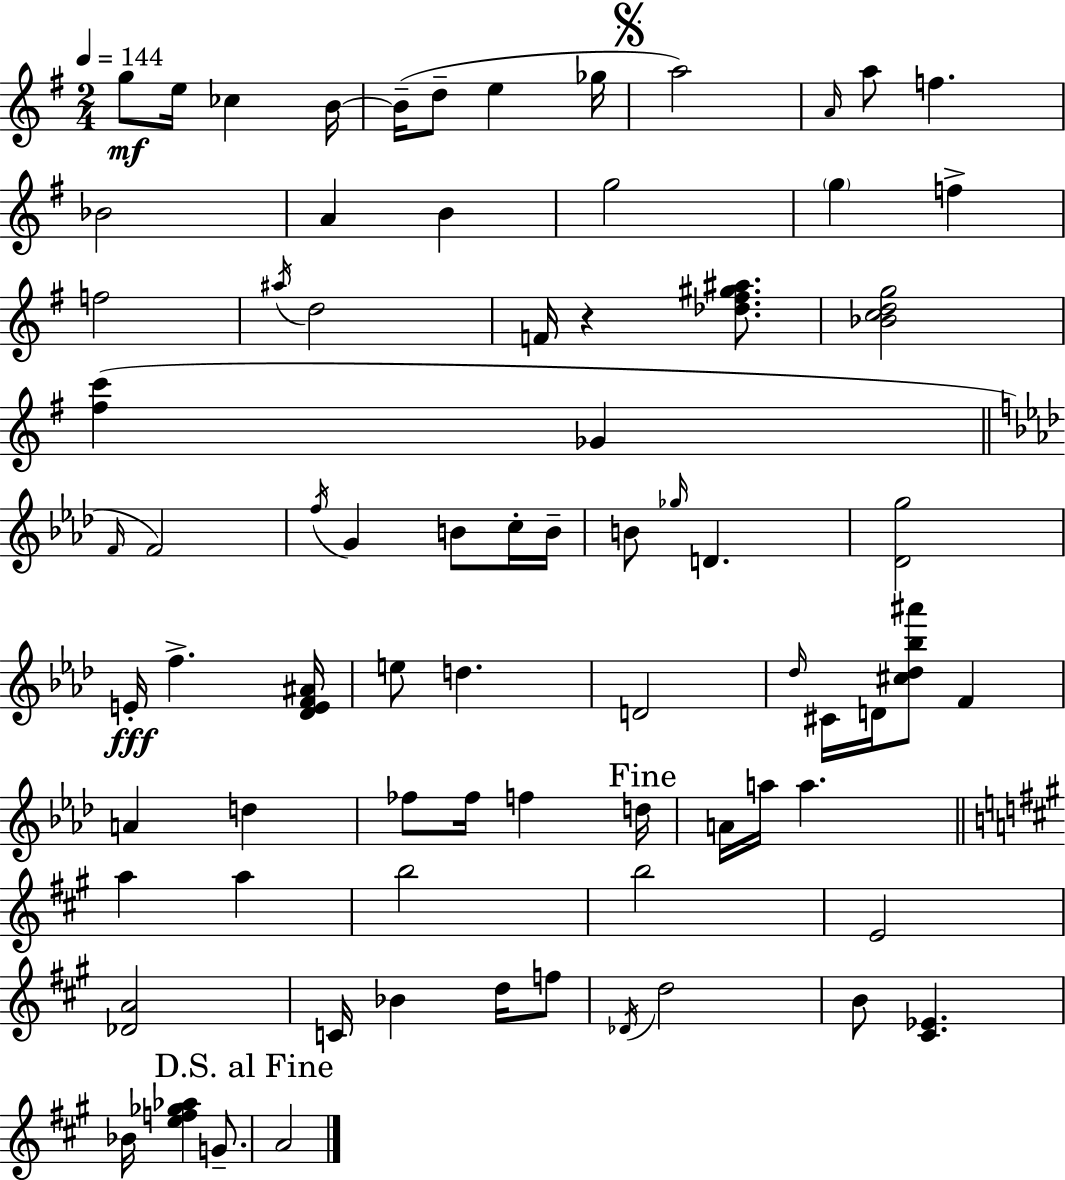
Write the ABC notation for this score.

X:1
T:
M:2/4
L:1/8
Q:1/4=144
K:G
!mf!g e/2 _c2 B/2- | (!tenuto!B/2 !tenuto!d e2 _g/2 !segno!| a4) | {A/2} a =f3 |
_B4 | A2 B2 | g4 | g2 !accent!=f2 |
=f4 | {/^a/2} d4 | =F/2 z2 [_d^f^g^a]3/2 | [_Bcdg]4 |
([fc']2 _G2 ||
K:Ab
{F/2} F4) | {/f/2} G2 =B .c/2 !tenuto!=B/2 | =B {_g/2} =D3 | [Dg]4 |
!fff!.=E/2 !accent!f3 [D=EF^A]/2 | =e =d3 | =D4 | {d/2} ^C/2 =D/2 [^c_db^a'] F2 |
=A2 =d2 | _f _f/2 =f2 =d/2 "^Fine"| =A/2 =a/2 =a3 ||
K:A
a2 a2 | b4 | b4 | E4 |
[_DA]4 | =C/2 _B2 d/2 =f | {/_D/2} =d4 | B [C_E]3 |
_B/2 [e=f_g_a]2 !tenuto!=G3/2 | A4 "^D.S. al Fine"|]